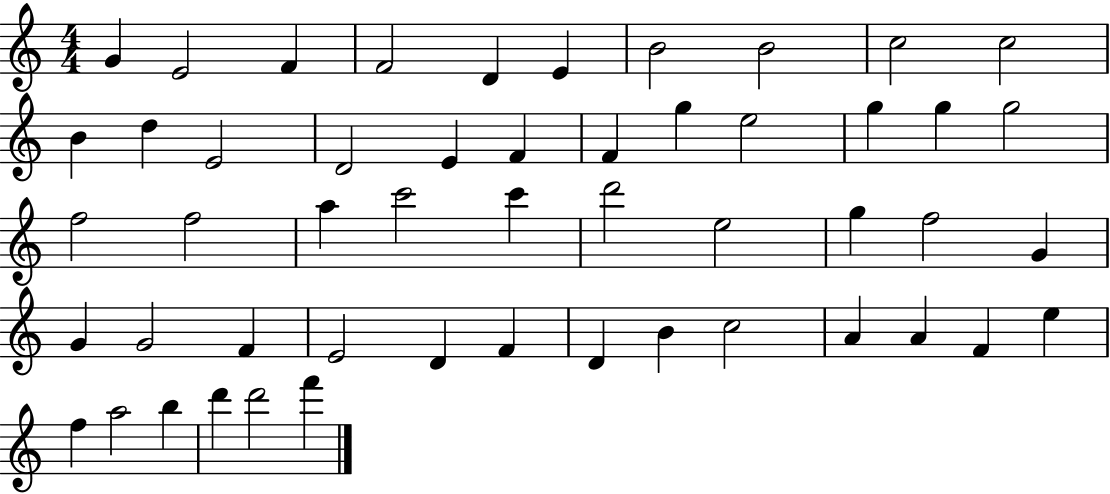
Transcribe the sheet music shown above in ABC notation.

X:1
T:
M:4/4
L:1/8
K:C
G2 E4 F2 | F4 D2 E2 | B4 B4 | c4 c4 |
B2 d2 E4 | D4 E2 F2 | F2 g2 e4 | g2 g2 g4 |
f4 f4 | a2 c'4 c'2 | d'4 e4 | g2 f4 G2 |
G2 G4 F2 | E4 D2 F2 | D2 B2 c4 | A2 A2 F2 e2 |
f2 a4 b2 | d'2 d'4 f'2 |]